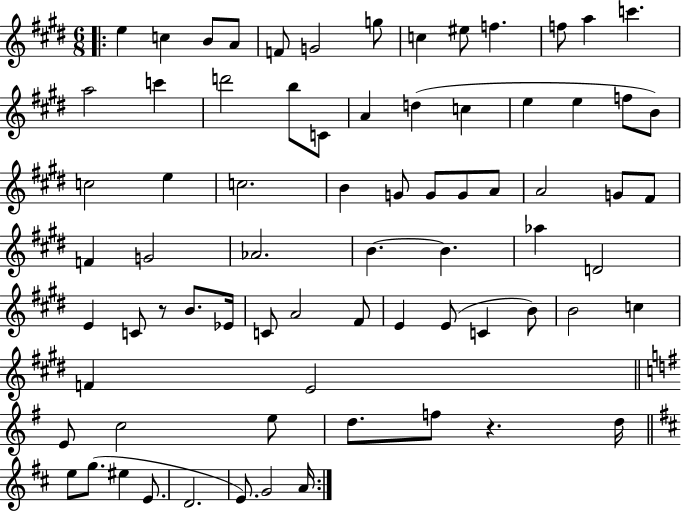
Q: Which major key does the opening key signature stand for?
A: E major